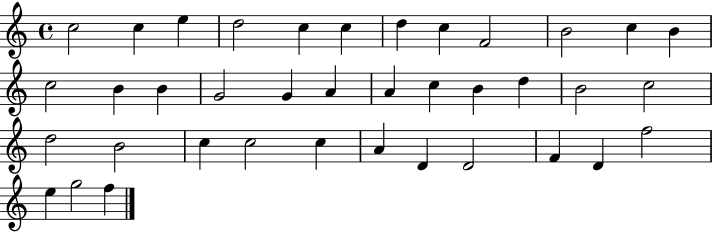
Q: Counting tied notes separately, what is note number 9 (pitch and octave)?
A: F4